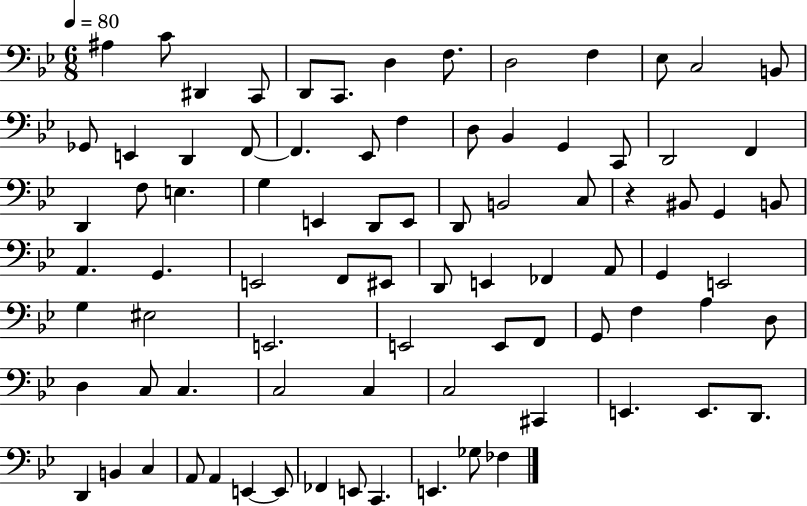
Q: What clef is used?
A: bass